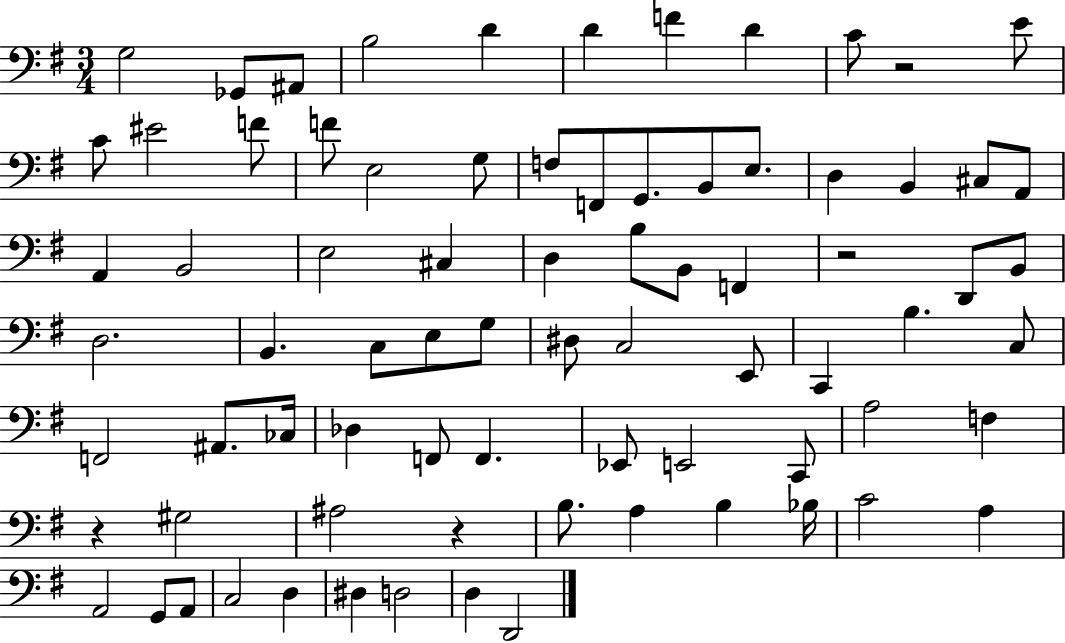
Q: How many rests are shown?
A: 4